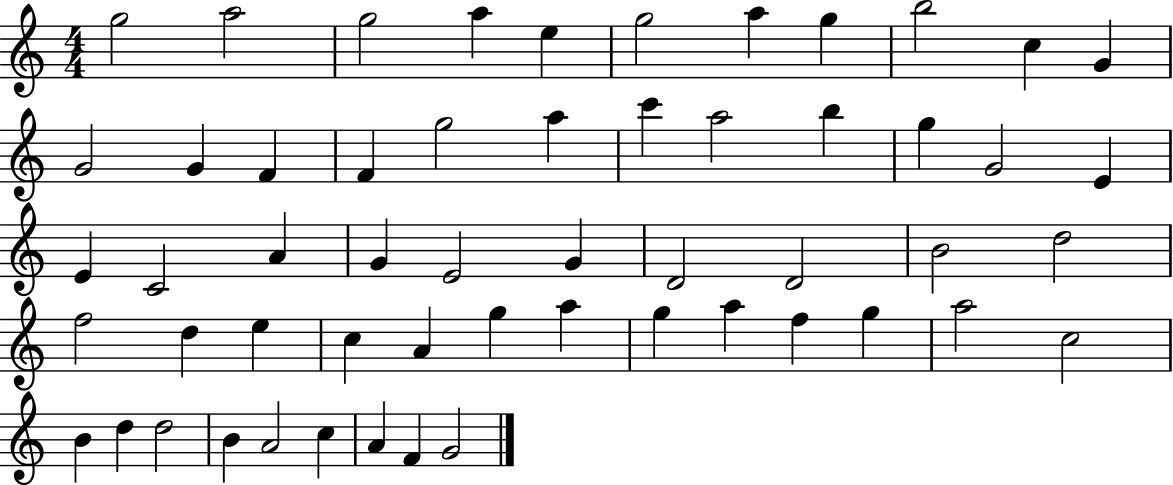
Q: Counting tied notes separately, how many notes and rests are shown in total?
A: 55